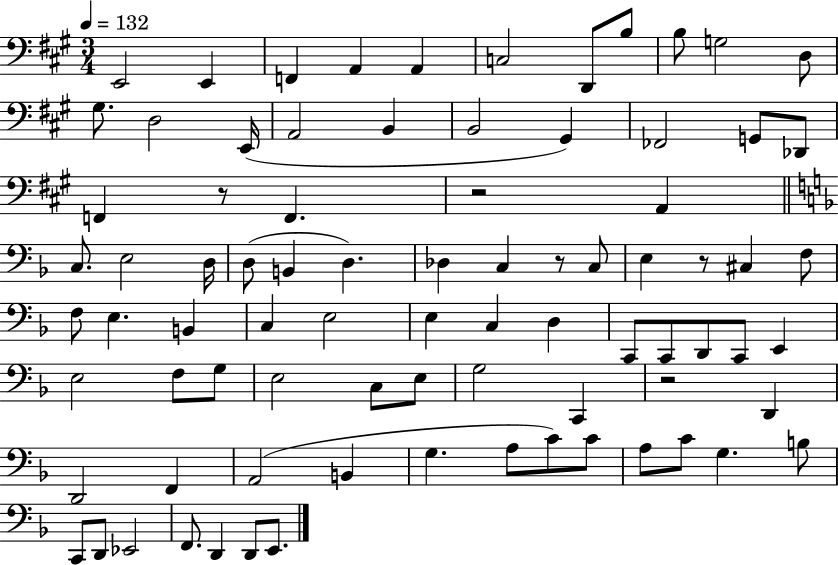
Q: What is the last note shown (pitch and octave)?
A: E2